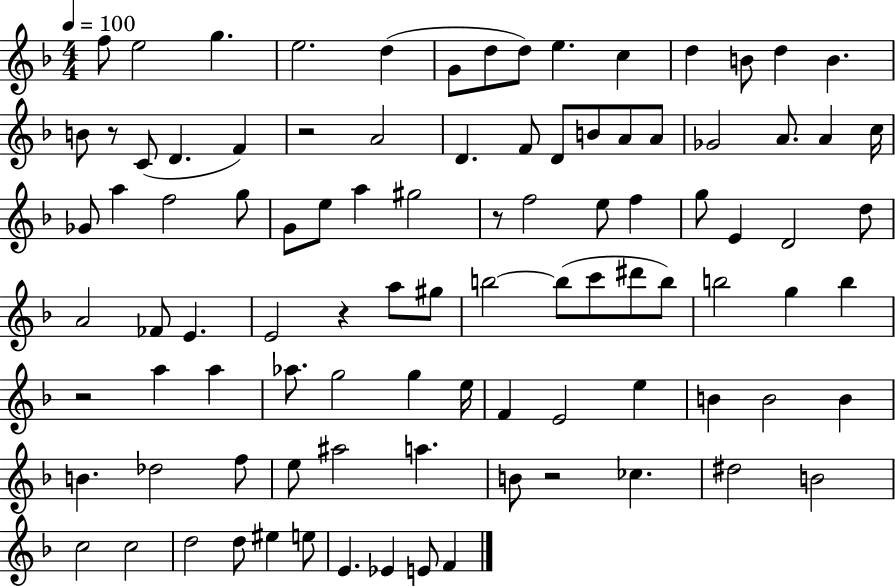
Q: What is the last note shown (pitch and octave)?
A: F4